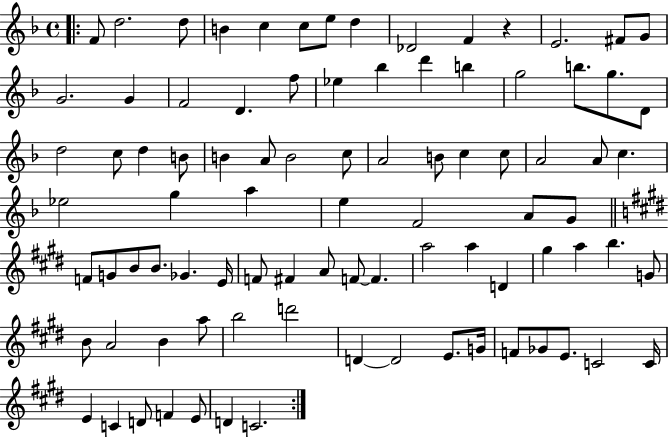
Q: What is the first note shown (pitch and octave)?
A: F4